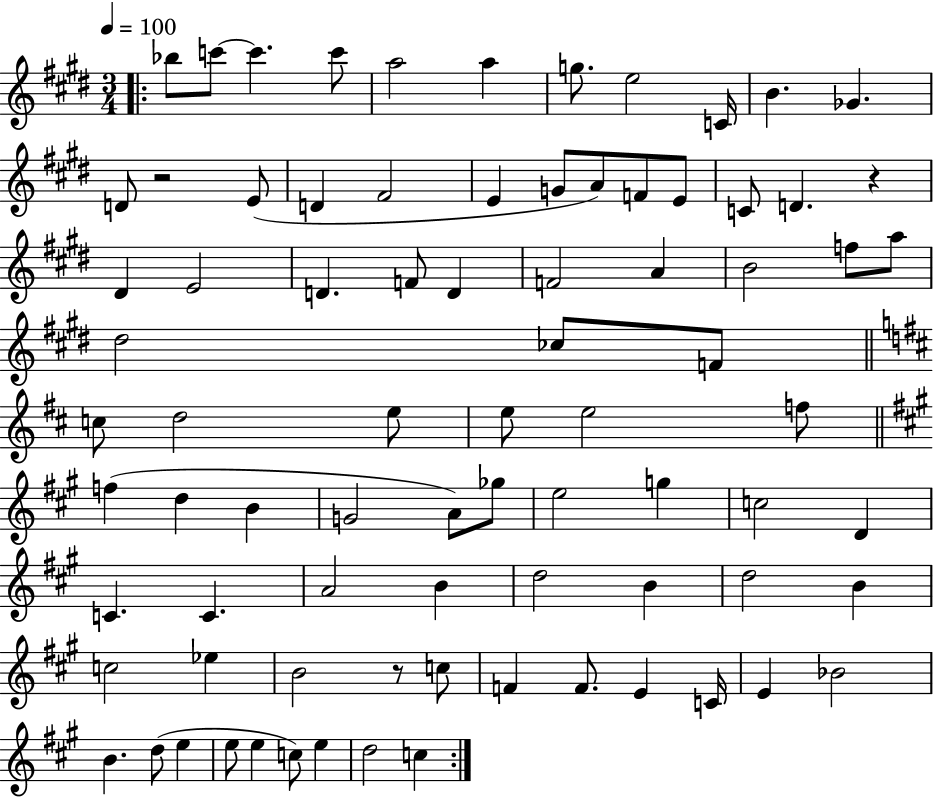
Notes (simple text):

Bb5/e C6/e C6/q. C6/e A5/h A5/q G5/e. E5/h C4/s B4/q. Gb4/q. D4/e R/h E4/e D4/q F#4/h E4/q G4/e A4/e F4/e E4/e C4/e D4/q. R/q D#4/q E4/h D4/q. F4/e D4/q F4/h A4/q B4/h F5/e A5/e D#5/h Cb5/e F4/e C5/e D5/h E5/e E5/e E5/h F5/e F5/q D5/q B4/q G4/h A4/e Gb5/e E5/h G5/q C5/h D4/q C4/q. C4/q. A4/h B4/q D5/h B4/q D5/h B4/q C5/h Eb5/q B4/h R/e C5/e F4/q F4/e. E4/q C4/s E4/q Bb4/h B4/q. D5/e E5/q E5/e E5/q C5/e E5/q D5/h C5/q